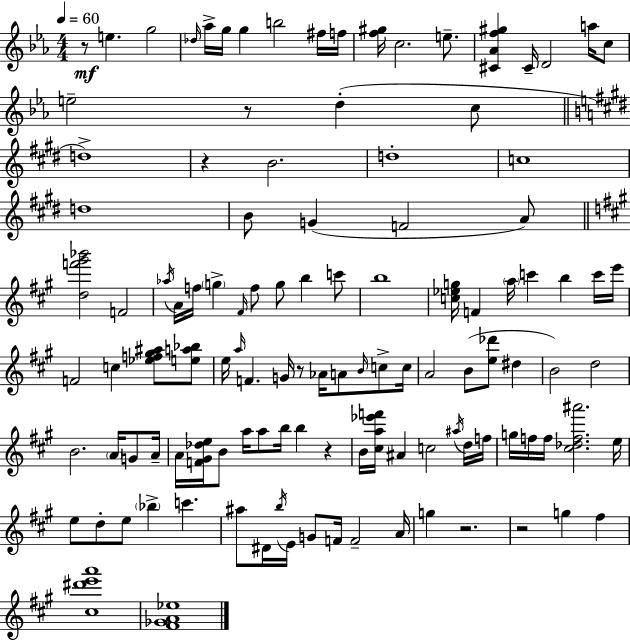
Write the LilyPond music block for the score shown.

{
  \clef treble
  \numericTimeSignature
  \time 4/4
  \key ees \major
  \tempo 4 = 60
  r8\mf e''4. g''2 | \grace { des''16 } aes''16-> g''16 g''4 b''2 fis''16 f''16 | <f'' gis''>16 c''2. e''8.-- | <cis' aes' f'' gis''>4 cis'16-- d'2 a''16 c''8 | \break e''2-- r8 d''4-.( c''8 | \bar "||" \break \key e \major d''1->) | r4 b'2. | d''1-. | c''1 | \break d''1 | b'8 g'4( f'2 a'8) | \bar "||" \break \key a \major <d'' f''' gis''' bes'''>2 f'2 | \acciaccatura { aes''16 } a'16 f''16 \parenthesize g''4-> \grace { fis'16 } f''8 g''8 b''4 c'''8 | b''1 | <c'' ees'' g''>16 f'4 \parenthesize a''16 c'''4 b''4 c'''16 e'''16 | \break f'2 c''4 <ees'' f'' gis'' ais''>8 <e'' a'' bes''>8 | e''16 \grace { a''16 } f'4. g'16 r8 aes'16 a'8 \grace { b'16 } c''8-> c''16 | a'2 b'8( <e'' des'''>8 dis''4 | b'2) d''2 | \break b'2. \parenthesize a'16 g'8 a'16-- | a'16 <f' gis' des'' e''>16 b'8 a''16 a''8 b''16 b''4 r4 | b'16 <cis'' a'' ees''' f'''>16 ais'4 c''2 \acciaccatura { ais''16 } d''16 f''16 | g''16 f''16 f''16 <cis'' des'' f'' ais'''>2. e''16 | \break e''8 d''8-. e''8 \parenthesize bes''4-> c'''4. | ais''8 dis'16 \acciaccatura { b''16 } e'16 g'8 f'16 f'2-- a'16 | g''4 r2. | r2 g''4 fis''4 | \break <cis'' dis''' e''' a'''>1 | <fis' ges' a' ees''>1 | \bar "|."
}